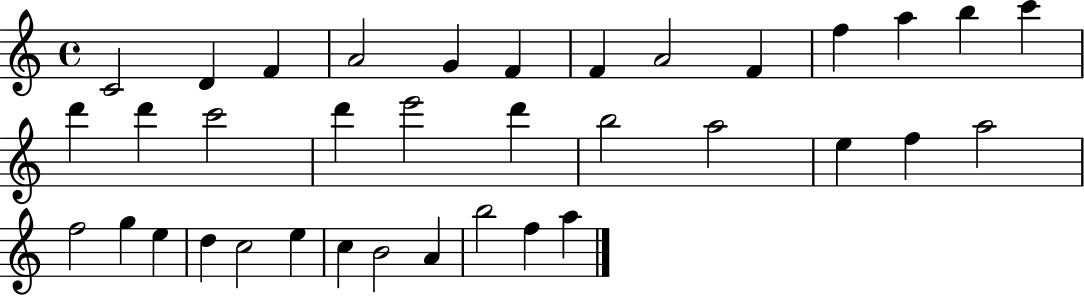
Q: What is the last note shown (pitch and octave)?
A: A5